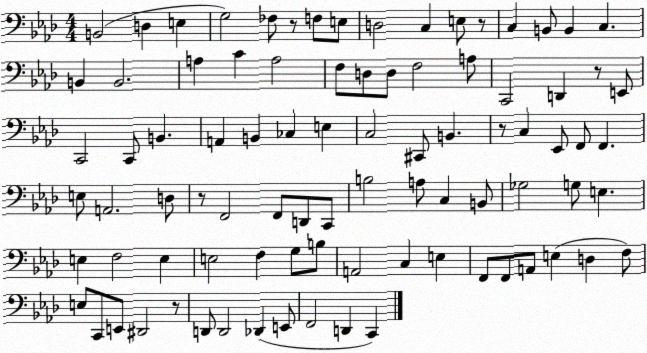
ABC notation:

X:1
T:
M:4/4
L:1/8
K:Ab clef=bass
(=B,,4 =D,2 =E,2 | G,4) _F, z =F, =E, | =D,4 C,2 =E, z | C,2 =B,, =B,,2 C,3 |
=B,,2 =B,,6 | =A,2 C2 =A,4 | F, =D, =D, F,4 =A, | C,,4 =D,,2 z =E,, |
C,,4 C,, =B,,3 | =A,,2 =B,,2 _C,2 =E,2 | C,4 ^C,, =B,,3 | z C,2 E,, F,, F,,3 |
=E, =A,,6 =D, | z F,,4 F,, =D,, C,, | =B,4 =A, C,2 =B,, | _G,4 =G, =E,3 |
=E,2 F,4 =E,2 | =E,4 F,2 G, =B, | =A,,4 C,2 =E,2 | F,, F,, =A,, (=E,2 =D,2 F,) |
=E, C,, =E,, ^D,,4 z | =D,, =D,,4 (_D,,2 =E,, | F,,4 =D,,2 C,,2) |]